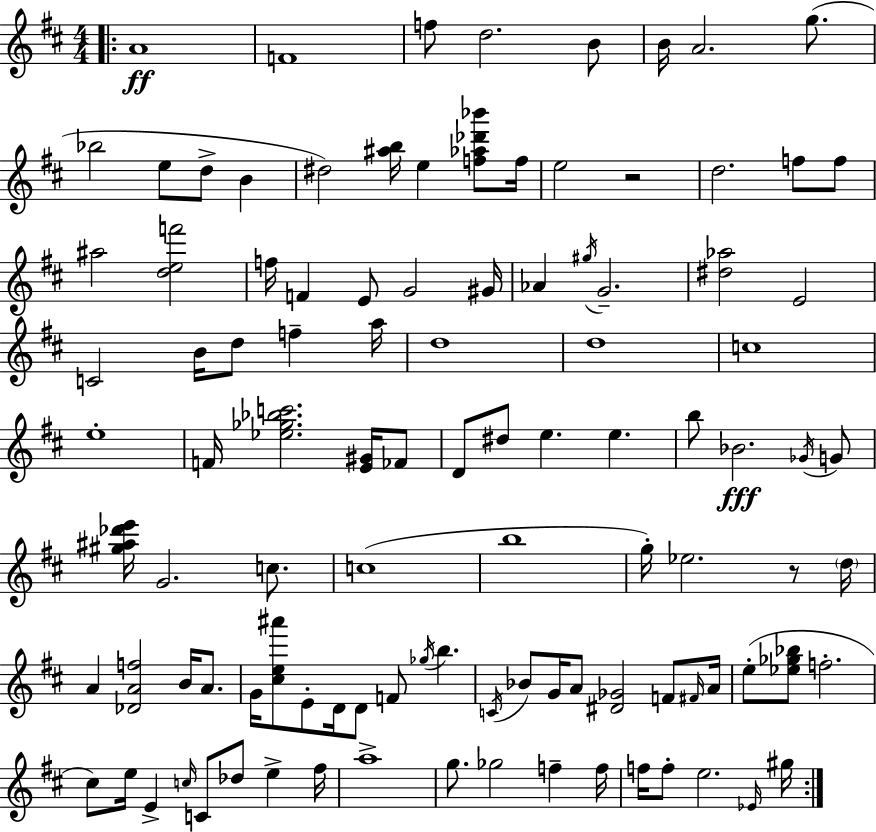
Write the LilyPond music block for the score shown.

{
  \clef treble
  \numericTimeSignature
  \time 4/4
  \key d \major
  \repeat volta 2 { \bar ".|:" a'1\ff | f'1 | f''8 d''2. b'8 | b'16 a'2. g''8.( | \break bes''2 e''8 d''8-> b'4 | dis''2) <ais'' b''>16 e''4 <f'' aes'' des''' bes'''>8 f''16 | e''2 r2 | d''2. f''8 f''8 | \break ais''2 <d'' e'' f'''>2 | f''16 f'4 e'8 g'2 gis'16 | aes'4 \acciaccatura { gis''16 } g'2.-- | <dis'' aes''>2 e'2 | \break c'2 b'16 d''8 f''4-- a''16 | d''1 | d''1 | c''1 | \break e''1-. | f'16 <ees'' ges'' bes'' c'''>2. <e' gis'>16 fes'8 | d'8 dis''8 e''4. e''4. | b''8 bes'2.\fff \acciaccatura { ges'16 } g'8 | \break <gis'' ais'' des''' e'''>16 g'2. c''8. | c''1( | b''1 | g''16-.) ees''2. r8 \parenthesize d''16 | \break a'4 <des' a' f''>2 b'16 a'8. | g'16 <cis'' e'' ais'''>8 e'8-. d'16 d'8 f'8 \acciaccatura { ges''16 } b''4. | \acciaccatura { c'16 } bes'8 g'16 a'8 <dis' ges'>2 f'8 \grace { fis'16 } a'16 | e''8-.( <ees'' ges'' bes''>8 f''2.-. | \break cis''8) e''16 e'4-> \grace { c''16 } c'8 des''8 e''4-> fis''16 | a''1-> | g''8. ges''2 f''4-- f''16 | f''16 f''8-. e''2. \grace { ees'16 } gis''16 | \break }
}